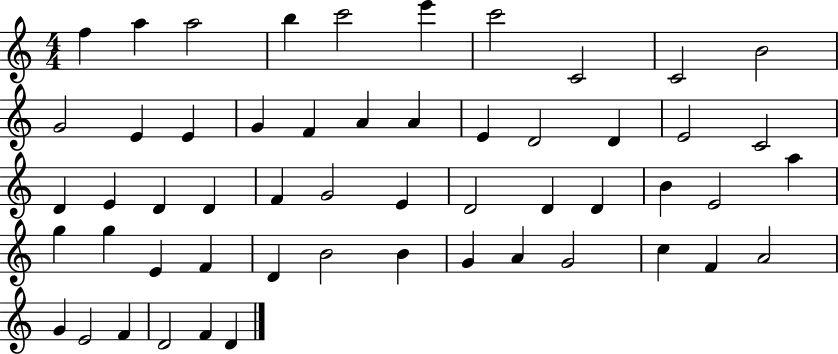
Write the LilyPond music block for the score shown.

{
  \clef treble
  \numericTimeSignature
  \time 4/4
  \key c \major
  f''4 a''4 a''2 | b''4 c'''2 e'''4 | c'''2 c'2 | c'2 b'2 | \break g'2 e'4 e'4 | g'4 f'4 a'4 a'4 | e'4 d'2 d'4 | e'2 c'2 | \break d'4 e'4 d'4 d'4 | f'4 g'2 e'4 | d'2 d'4 d'4 | b'4 e'2 a''4 | \break g''4 g''4 e'4 f'4 | d'4 b'2 b'4 | g'4 a'4 g'2 | c''4 f'4 a'2 | \break g'4 e'2 f'4 | d'2 f'4 d'4 | \bar "|."
}